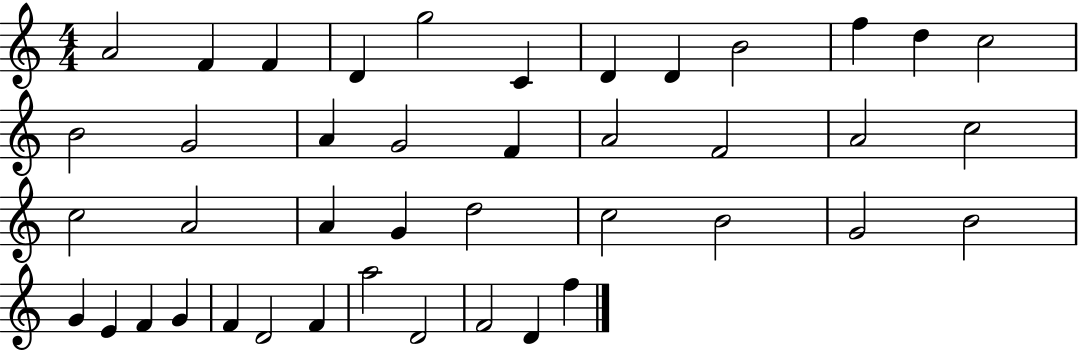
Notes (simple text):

A4/h F4/q F4/q D4/q G5/h C4/q D4/q D4/q B4/h F5/q D5/q C5/h B4/h G4/h A4/q G4/h F4/q A4/h F4/h A4/h C5/h C5/h A4/h A4/q G4/q D5/h C5/h B4/h G4/h B4/h G4/q E4/q F4/q G4/q F4/q D4/h F4/q A5/h D4/h F4/h D4/q F5/q